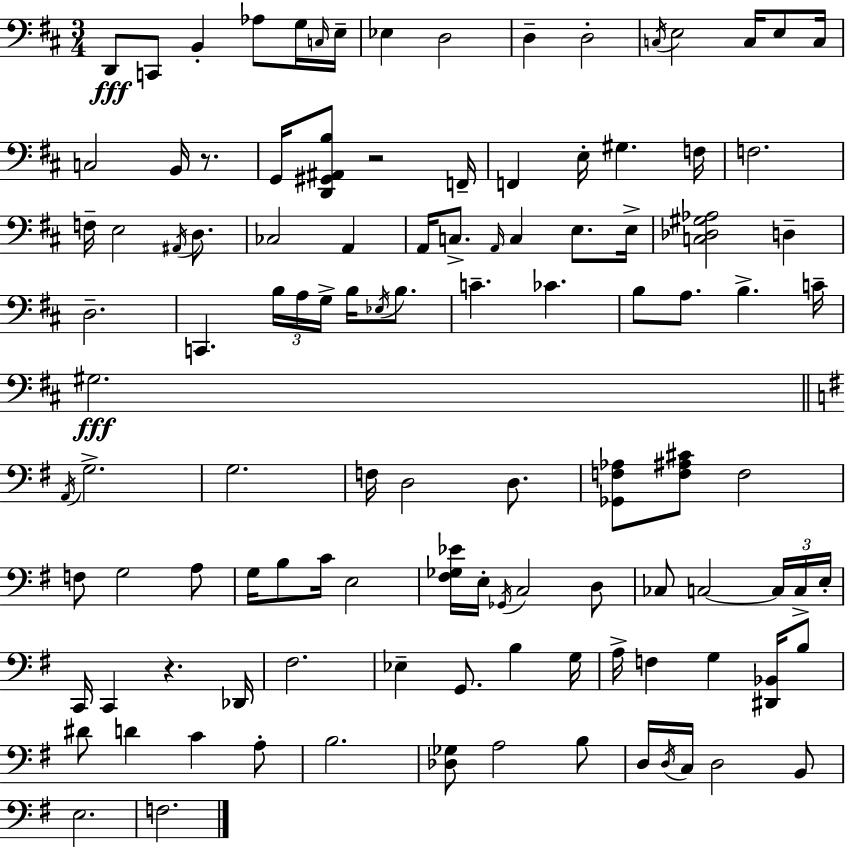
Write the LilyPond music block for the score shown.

{
  \clef bass
  \numericTimeSignature
  \time 3/4
  \key d \major
  d,8\fff c,8 b,4-. aes8 g16 \grace { c16 } e16-- | ees4 d2 | d4-- d2-. | \acciaccatura { c16 } e2 c16 e8 c16 | \break c2 b,16 r8. | g,16 <d, gis, ais, b>8 r2 f,16-- | f,4 e16-. gis4. f16 | f2. | \break f16-- e2 \acciaccatura { ais,16 } d8. | ces2 a,4 | a,16 c8.-> \grace { a,16 } c4 e8. e16-> | <c des gis aes>2 d4-- | \break d2.-- | c,4. \tuplet 3/2 { b16 a16 g16-> } b16 \acciaccatura { ees16 } b8. | c'4.-- ces'4. | b8 a8. b4.-> c'16-- | \break gis2.\fff | \bar "||" \break \key g \major \acciaccatura { a,16 } g2.-> | g2. | f16 d2 d8. | <ges, f aes>8 <f ais cis'>8 f2 | \break f8 g2 a8 | g16 b8 c'16 e2 | <fis ges ees'>16 e16-. \acciaccatura { ges,16 } c2 d8 | ces8 c2~ \tuplet 3/2 { c16 c16-> e16-. } | \break c,16 c,4 r4. des,16 | fis2. | ees4-- g,8. b4 g16 | a16-> f4 g4 <dis, bes,>16 b8 | \break dis'8 d'4 c'4 a8-. | b2. | <des ges>8 a2 b8 | d16 \acciaccatura { d16 } c16 d2 b,8 | \break e2. | f2. | \bar "|."
}